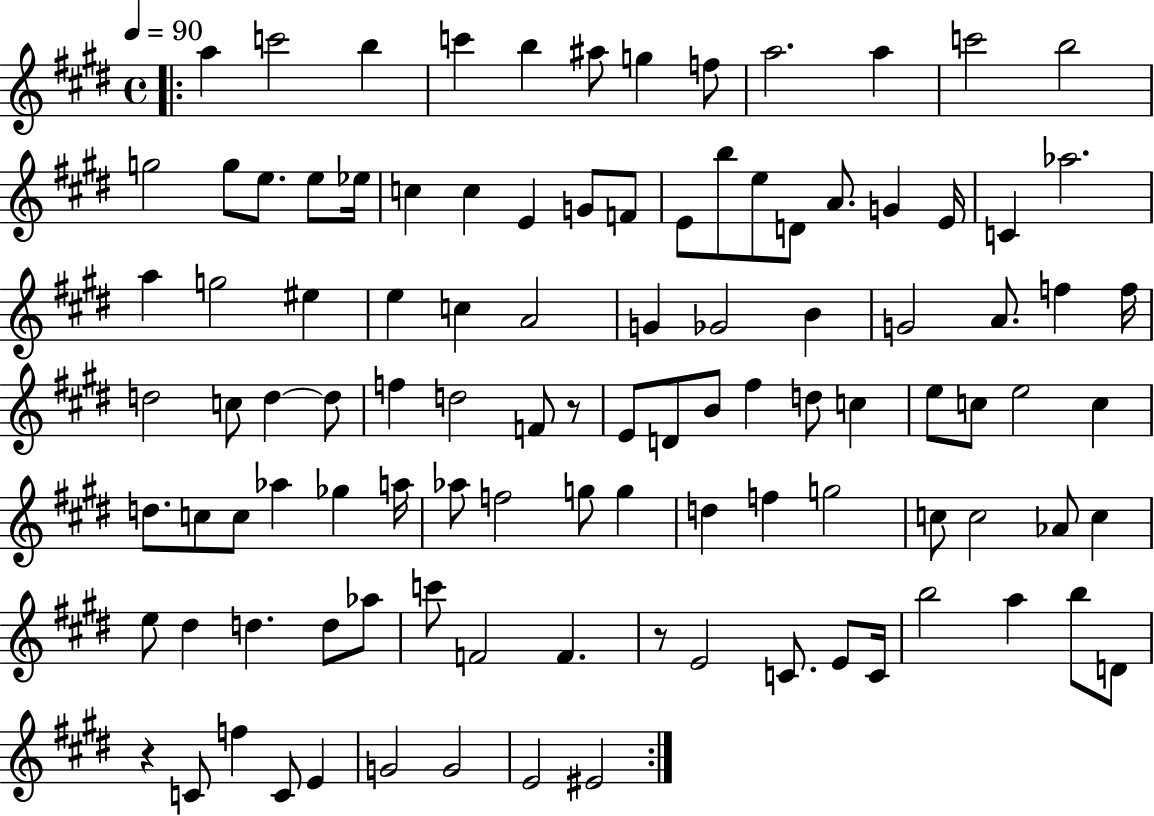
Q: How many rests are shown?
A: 3